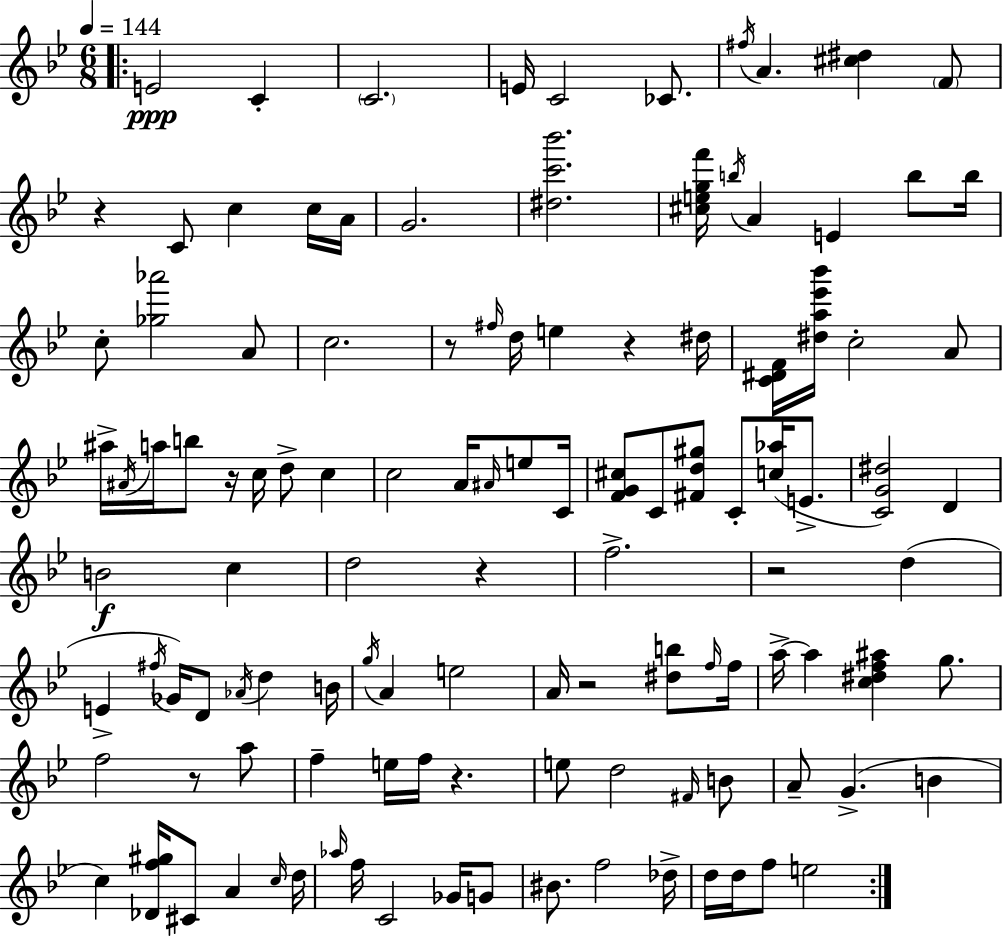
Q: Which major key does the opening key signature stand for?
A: Bb major